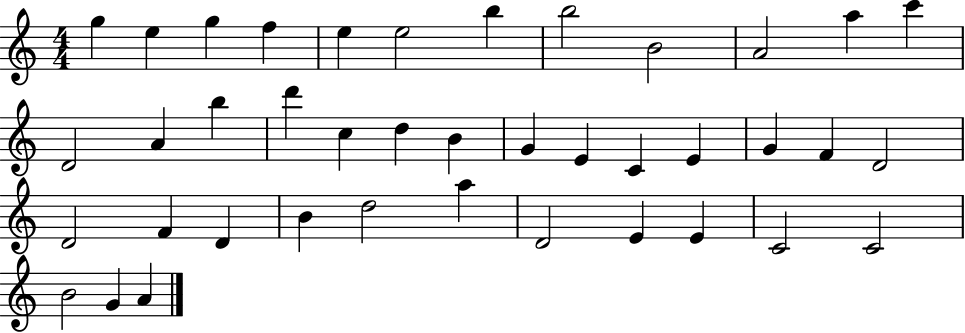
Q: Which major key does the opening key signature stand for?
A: C major